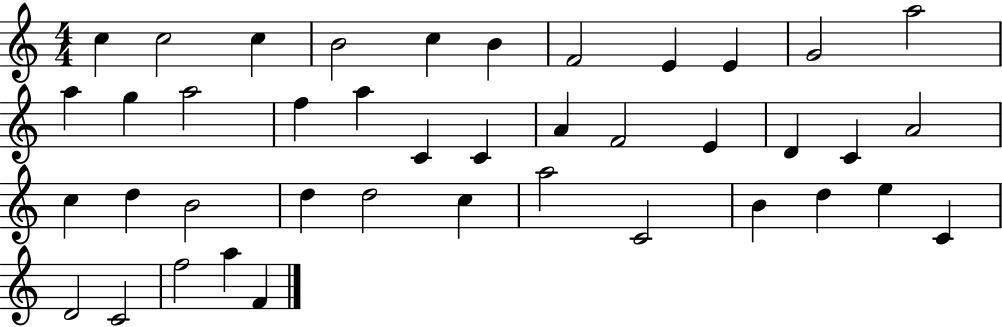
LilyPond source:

{
  \clef treble
  \numericTimeSignature
  \time 4/4
  \key c \major
  c''4 c''2 c''4 | b'2 c''4 b'4 | f'2 e'4 e'4 | g'2 a''2 | \break a''4 g''4 a''2 | f''4 a''4 c'4 c'4 | a'4 f'2 e'4 | d'4 c'4 a'2 | \break c''4 d''4 b'2 | d''4 d''2 c''4 | a''2 c'2 | b'4 d''4 e''4 c'4 | \break d'2 c'2 | f''2 a''4 f'4 | \bar "|."
}